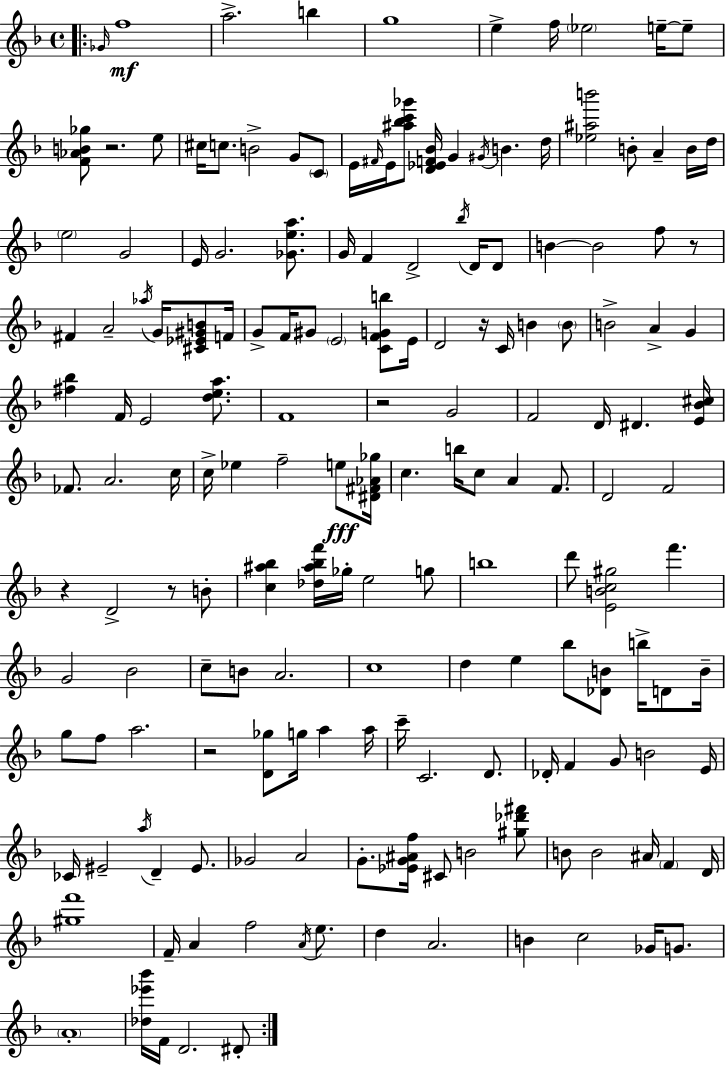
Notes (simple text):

{Gb4/s} F5/w A5/h. B5/q G5/w E5/q F5/s Eb5/h E5/s E5/e [F4,Ab4,B4,Gb5]/e R/h. E5/e C#5/s C5/e. B4/h G4/e C4/e E4/s {F#4/s} E4/s [A#5,Bb5,C6,Gb6]/e [D4,Eb4,F4,Bb4]/s G4/q {G#4/s} B4/q. D5/s [Eb5,A#5,B6]/h B4/e A4/q B4/s D5/s E5/h G4/h E4/s G4/h. [Gb4,E5,A5]/e. G4/s F4/q D4/h {Bb5/s} D4/s D4/e B4/q B4/h F5/e R/e F#4/q A4/h {Ab5/s} G4/s [C#4,Eb4,G#4,B4]/e F4/s G4/e F4/s G#4/e E4/h [C4,F4,G4,B5]/e E4/s D4/h R/s C4/s B4/q B4/e B4/h A4/q G4/q [F#5,Bb5]/q F4/s E4/h [D5,E5,A5]/e. F4/w R/h G4/h F4/h D4/s D#4/q. [E4,Bb4,C#5]/s Fb4/e. A4/h. C5/s C5/s Eb5/q F5/h E5/e [D#4,F#4,Ab4,Gb5]/s C5/q. B5/s C5/e A4/q F4/e. D4/h F4/h R/q D4/h R/e B4/e [C5,A#5,Bb5]/q [Db5,A#5,Bb5,F6]/s Gb5/s E5/h G5/e B5/w D6/e [E4,B4,C5,G#5]/h F6/q. G4/h Bb4/h C5/e B4/e A4/h. C5/w D5/q E5/q Bb5/e [Db4,B4]/e B5/s D4/e B4/s G5/e F5/e A5/h. R/h [D4,Gb5]/e G5/s A5/q A5/s C6/s C4/h. D4/e. Db4/s F4/q G4/e B4/h E4/s Cb4/s E#4/h {A5/s} D4/q E#4/e. Gb4/h A4/h G4/e. [Eb4,G4,A#4,F5]/s C#4/e B4/h [G#5,Db6,F#6]/e B4/e B4/h A#4/s F4/q D4/s [G#5,F6]/w F4/s A4/q F5/h {A4/s} E5/e. D5/q A4/h. B4/q C5/h Gb4/s G4/e. A4/w [Db5,Eb6,Bb6]/s F4/s D4/h. D#4/e